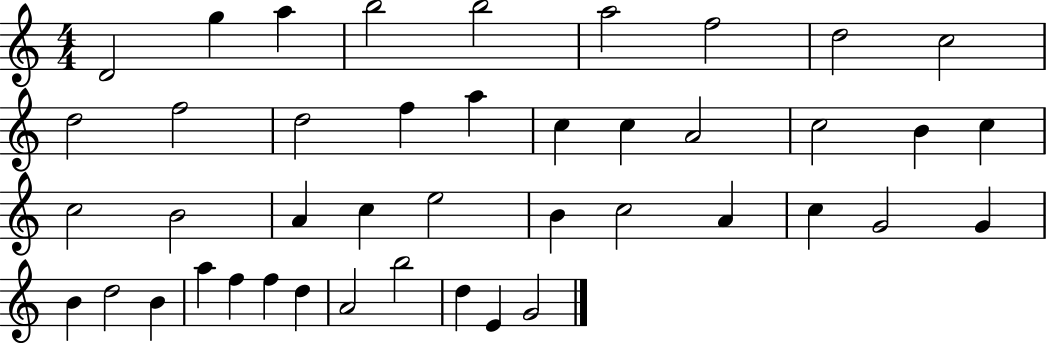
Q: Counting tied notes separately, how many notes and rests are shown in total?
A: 43